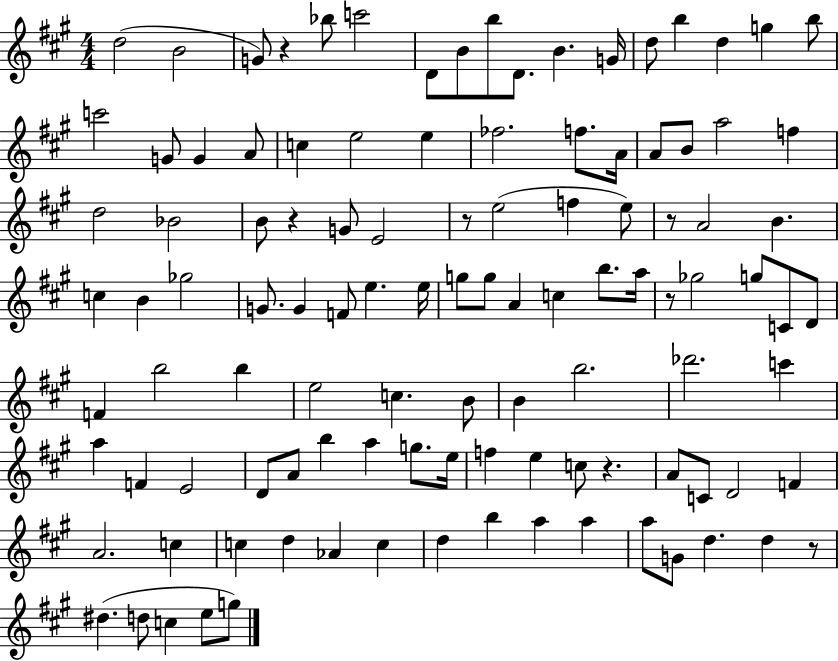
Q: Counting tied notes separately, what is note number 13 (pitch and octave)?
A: B5